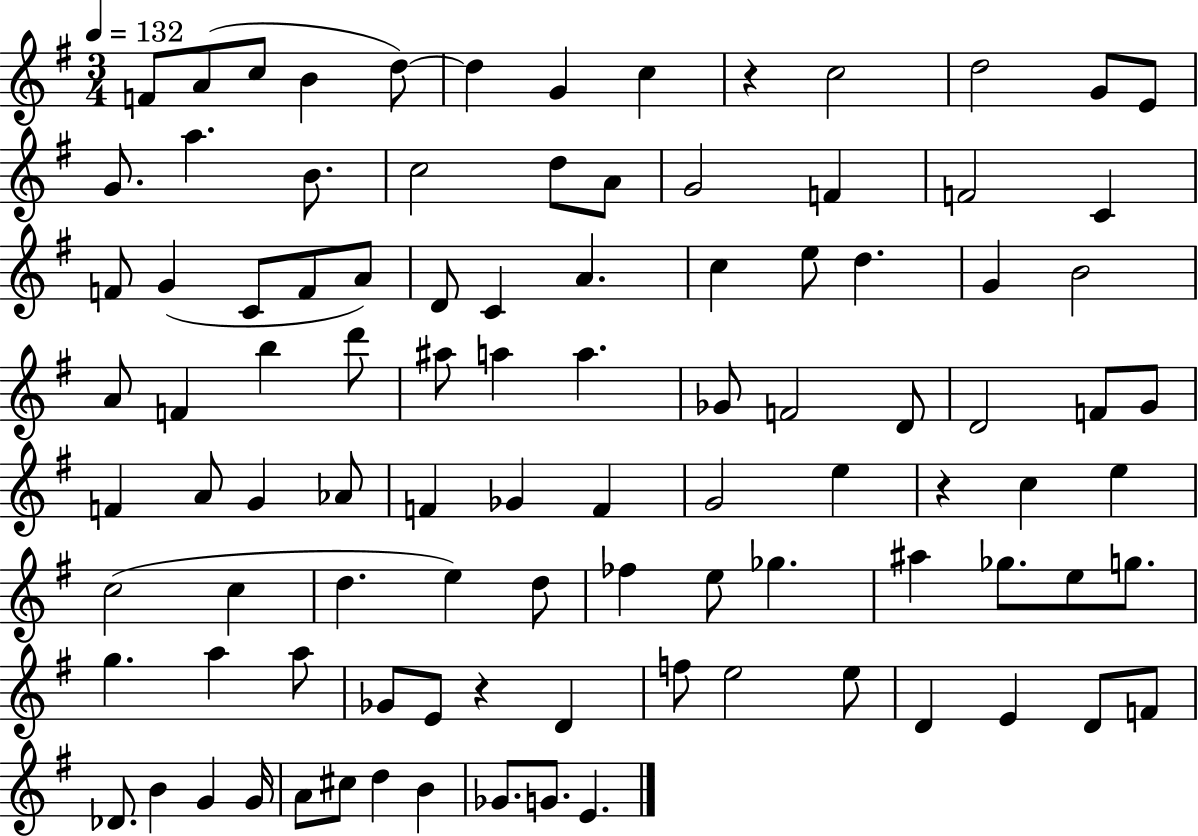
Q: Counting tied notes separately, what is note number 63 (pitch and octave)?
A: E5